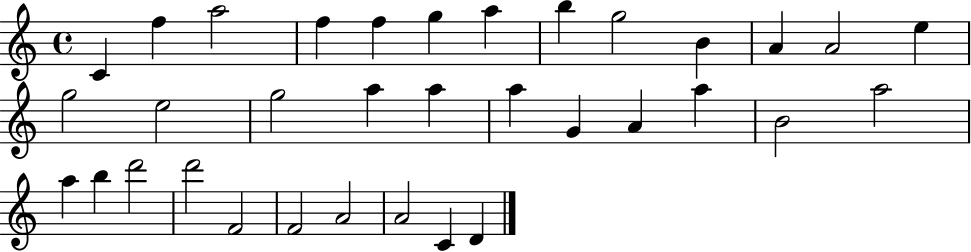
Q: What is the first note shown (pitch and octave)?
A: C4